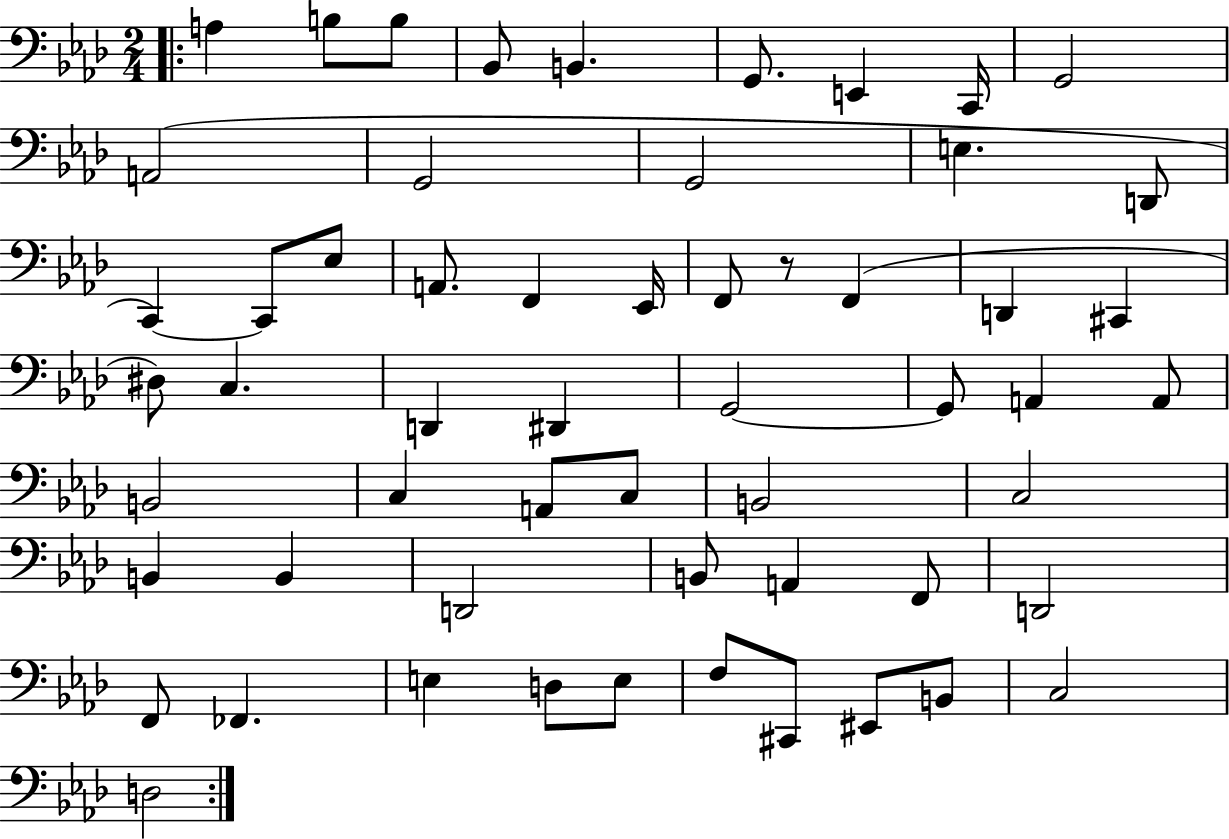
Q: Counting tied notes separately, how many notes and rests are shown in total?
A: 57